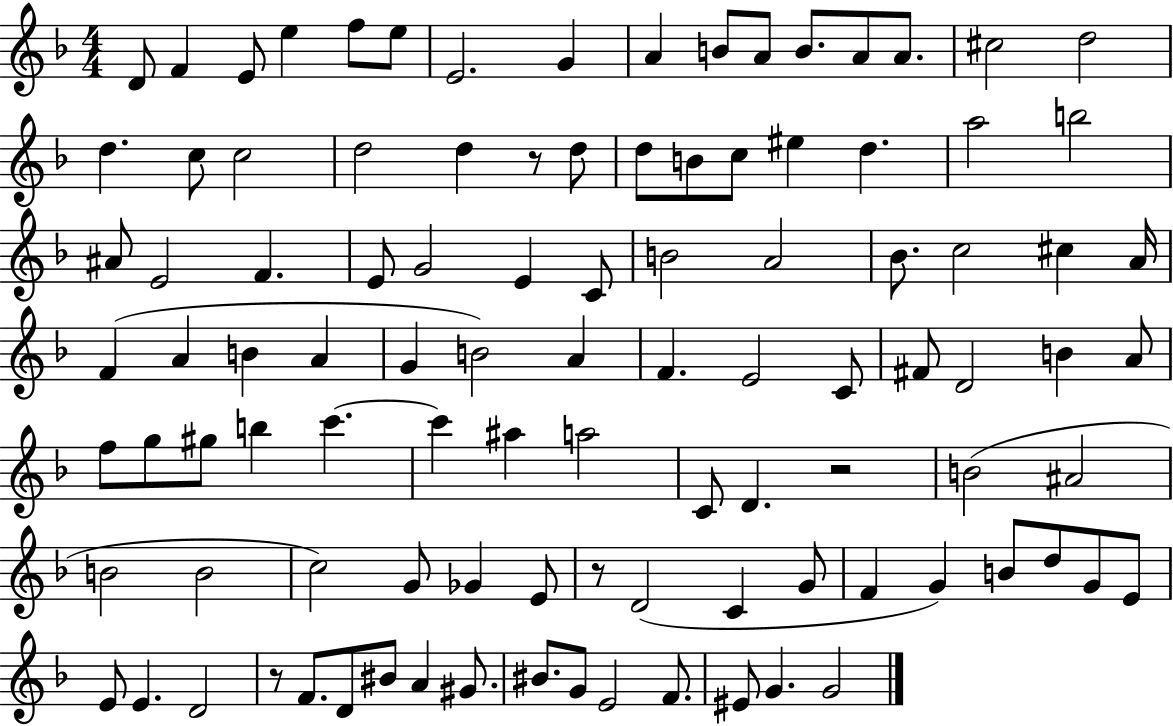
{
  \clef treble
  \numericTimeSignature
  \time 4/4
  \key f \major
  d'8 f'4 e'8 e''4 f''8 e''8 | e'2. g'4 | a'4 b'8 a'8 b'8. a'8 a'8. | cis''2 d''2 | \break d''4. c''8 c''2 | d''2 d''4 r8 d''8 | d''8 b'8 c''8 eis''4 d''4. | a''2 b''2 | \break ais'8 e'2 f'4. | e'8 g'2 e'4 c'8 | b'2 a'2 | bes'8. c''2 cis''4 a'16 | \break f'4( a'4 b'4 a'4 | g'4 b'2) a'4 | f'4. e'2 c'8 | fis'8 d'2 b'4 a'8 | \break f''8 g''8 gis''8 b''4 c'''4.~ | c'''4 ais''4 a''2 | c'8 d'4. r2 | b'2( ais'2 | \break b'2 b'2 | c''2) g'8 ges'4 e'8 | r8 d'2( c'4 g'8 | f'4 g'4) b'8 d''8 g'8 e'8 | \break e'8 e'4. d'2 | r8 f'8. d'8 bis'8 a'4 gis'8. | bis'8. g'8 e'2 f'8. | eis'8 g'4. g'2 | \break \bar "|."
}